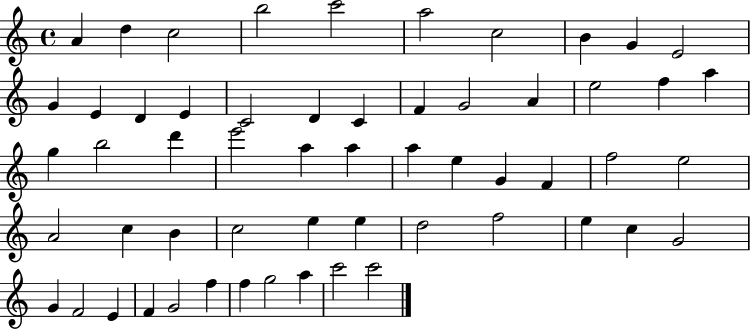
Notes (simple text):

A4/q D5/q C5/h B5/h C6/h A5/h C5/h B4/q G4/q E4/h G4/q E4/q D4/q E4/q C4/h D4/q C4/q F4/q G4/h A4/q E5/h F5/q A5/q G5/q B5/h D6/q E6/h A5/q A5/q A5/q E5/q G4/q F4/q F5/h E5/h A4/h C5/q B4/q C5/h E5/q E5/q D5/h F5/h E5/q C5/q G4/h G4/q F4/h E4/q F4/q G4/h F5/q F5/q G5/h A5/q C6/h C6/h